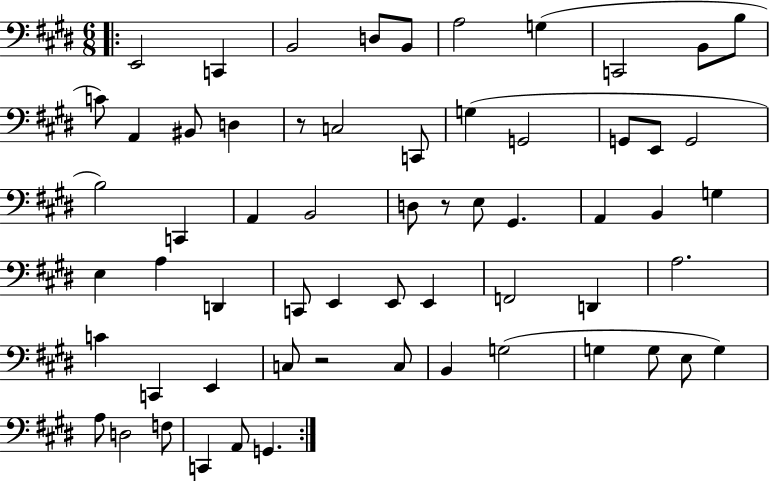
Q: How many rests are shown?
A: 3